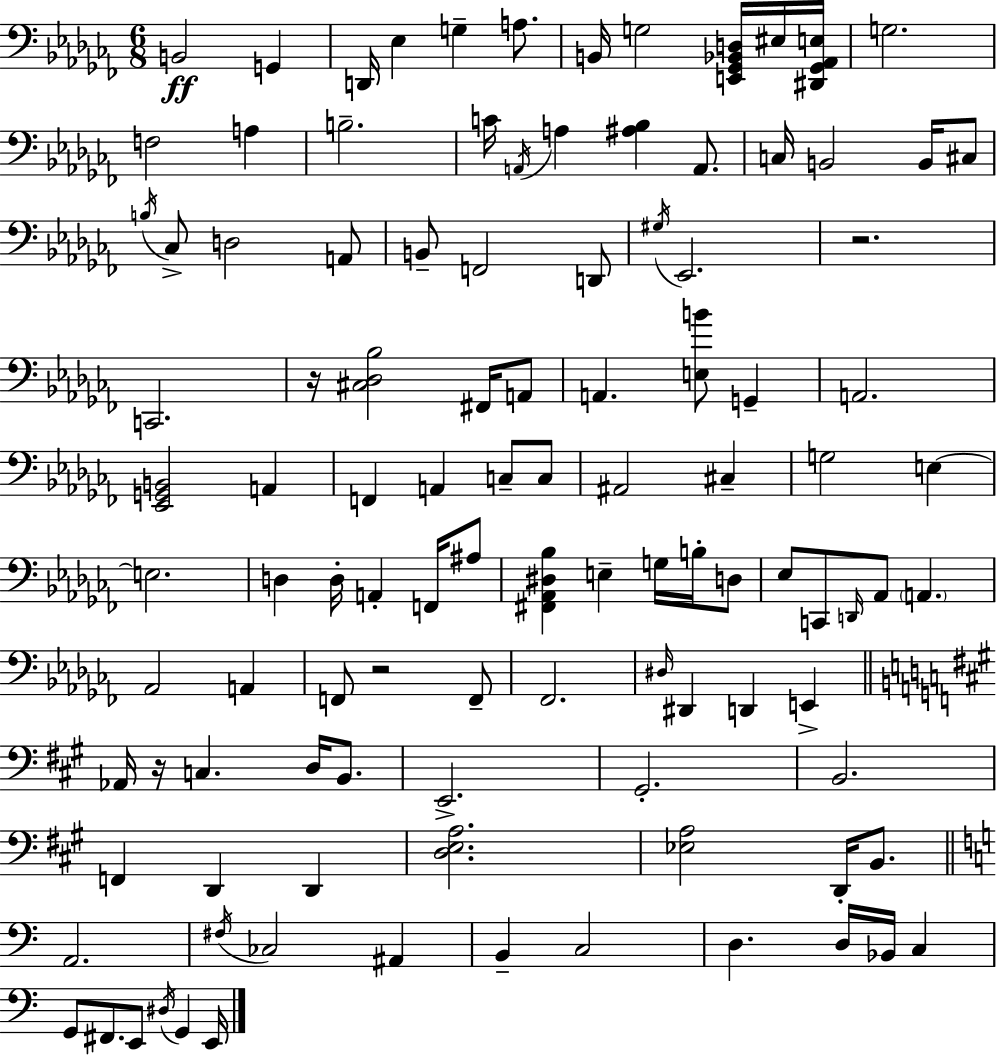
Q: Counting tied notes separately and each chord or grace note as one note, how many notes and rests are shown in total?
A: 110